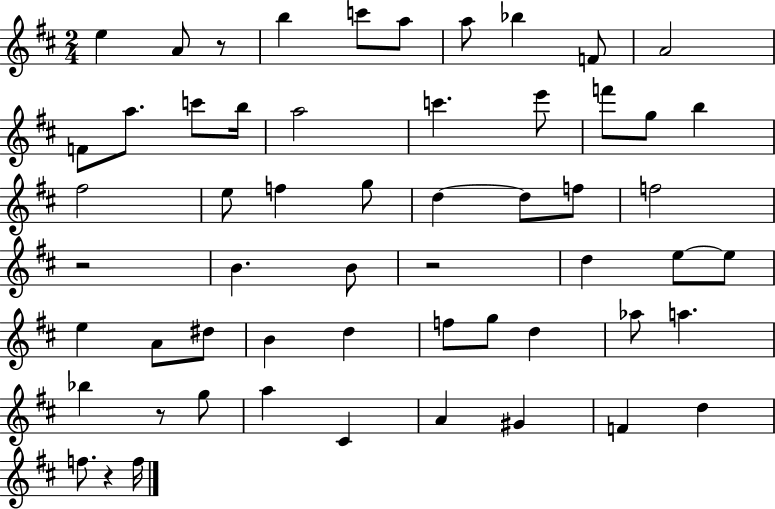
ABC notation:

X:1
T:
M:2/4
L:1/8
K:D
e2 A z | b2 =c' a | a _b2 =F | A4 |
=F a3/2 =c' b/2 | a4 | =c'3 e' | =f' g b2 |
f4 | e =f2 g | d2- d =f | =f4 |
z4 | B3 B | z4 | d2 e- e |
e2 A ^d | B2 d2 | =f g d2 | _a =a3 |
_b2 z g | a2 C2 | A2 ^G2 | =F2 d2 |
=f3/2 z2 =f/2 |]